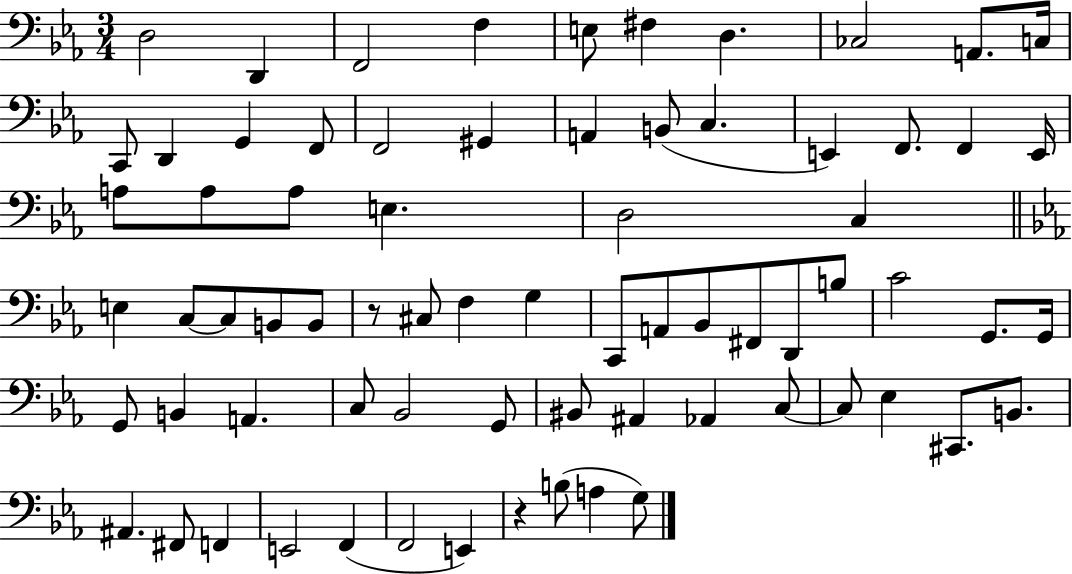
D3/h D2/q F2/h F3/q E3/e F#3/q D3/q. Cb3/h A2/e. C3/s C2/e D2/q G2/q F2/e F2/h G#2/q A2/q B2/e C3/q. E2/q F2/e. F2/q E2/s A3/e A3/e A3/e E3/q. D3/h C3/q E3/q C3/e C3/e B2/e B2/e R/e C#3/e F3/q G3/q C2/e A2/e Bb2/e F#2/e D2/e B3/e C4/h G2/e. G2/s G2/e B2/q A2/q. C3/e Bb2/h G2/e B#2/e A#2/q Ab2/q C3/e C3/e Eb3/q C#2/e. B2/e. A#2/q. F#2/e F2/q E2/h F2/q F2/h E2/q R/q B3/e A3/q G3/e